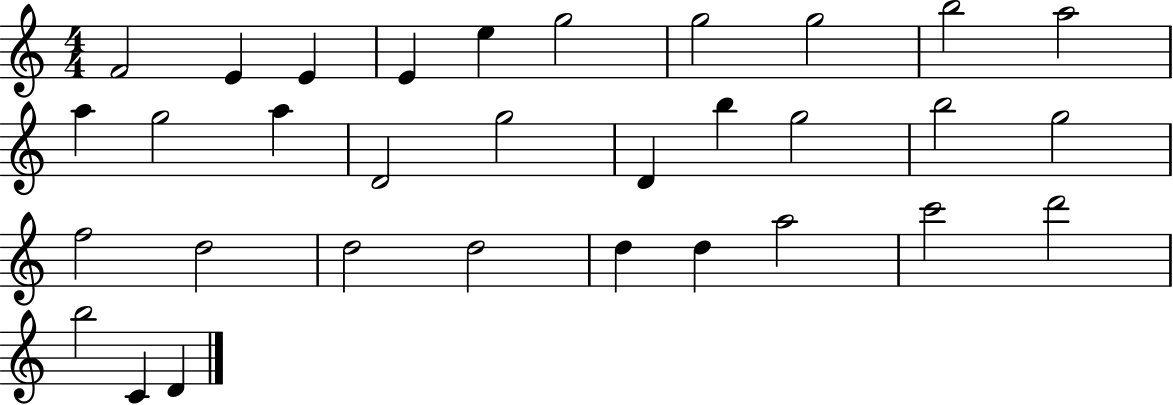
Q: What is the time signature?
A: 4/4